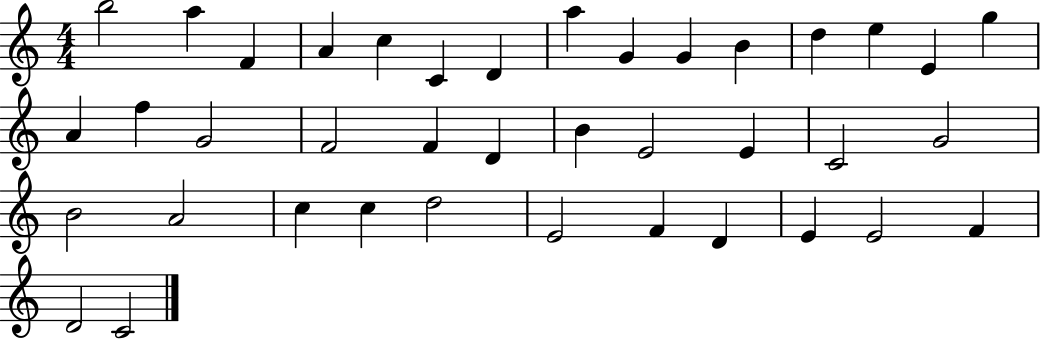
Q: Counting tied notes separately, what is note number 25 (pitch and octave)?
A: C4